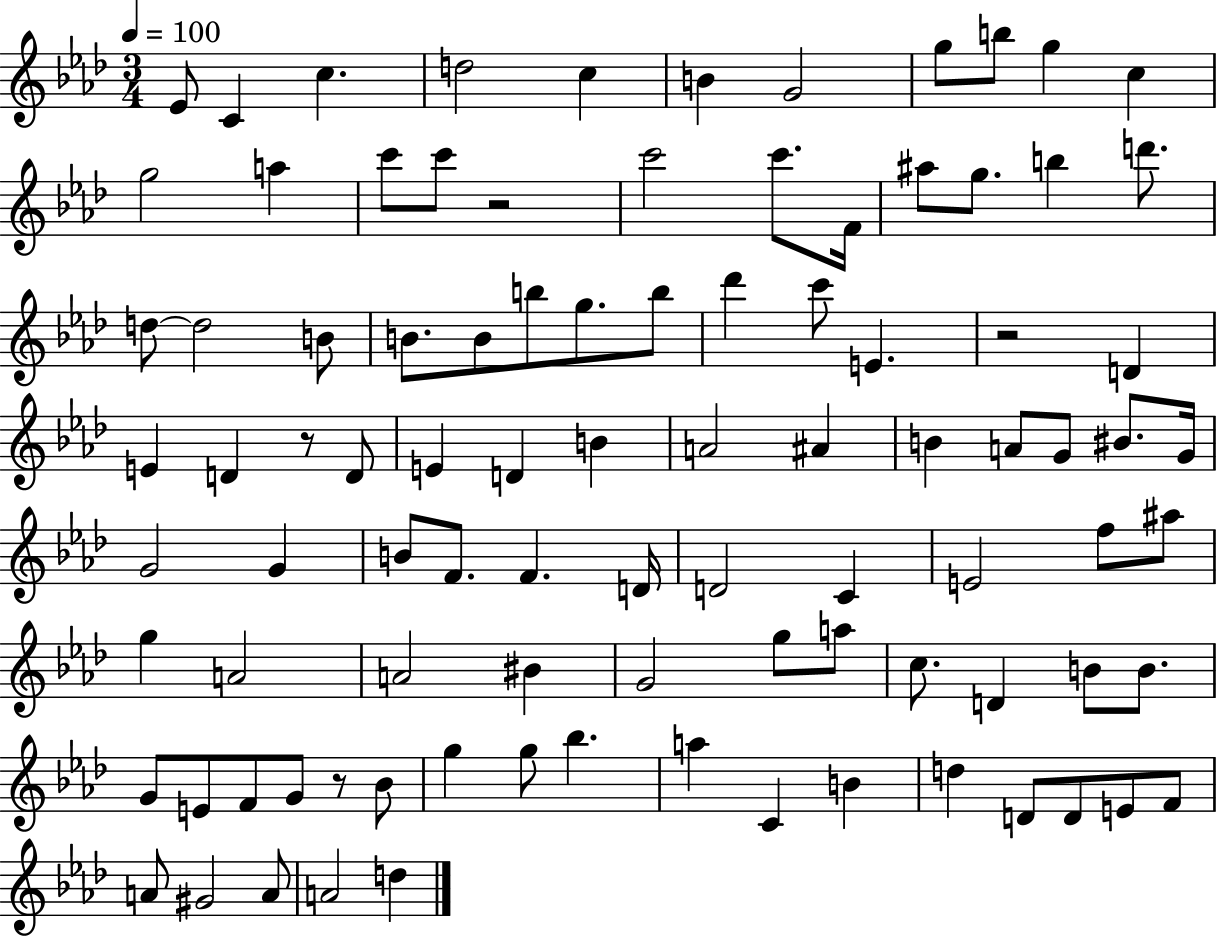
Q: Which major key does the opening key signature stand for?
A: Ab major